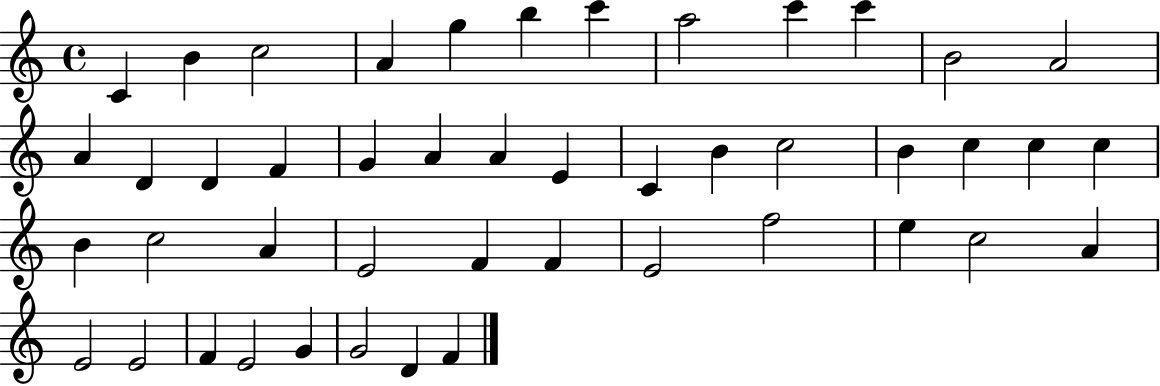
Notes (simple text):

C4/q B4/q C5/h A4/q G5/q B5/q C6/q A5/h C6/q C6/q B4/h A4/h A4/q D4/q D4/q F4/q G4/q A4/q A4/q E4/q C4/q B4/q C5/h B4/q C5/q C5/q C5/q B4/q C5/h A4/q E4/h F4/q F4/q E4/h F5/h E5/q C5/h A4/q E4/h E4/h F4/q E4/h G4/q G4/h D4/q F4/q